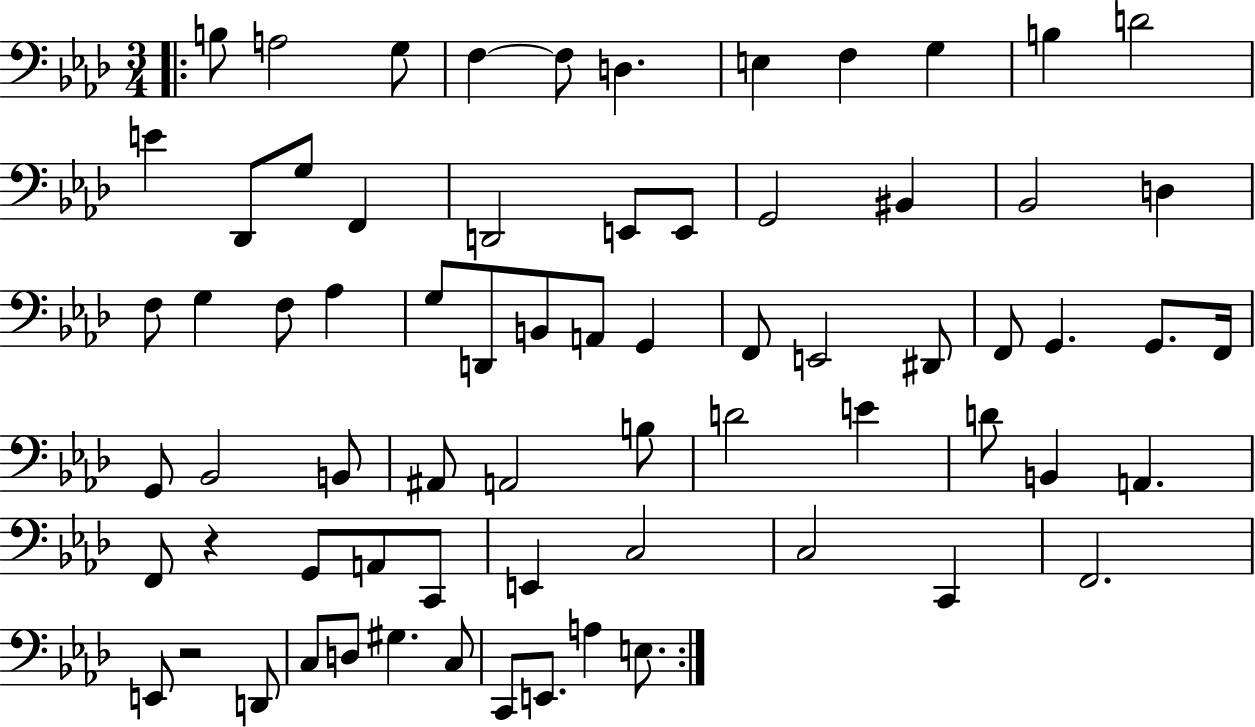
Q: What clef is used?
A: bass